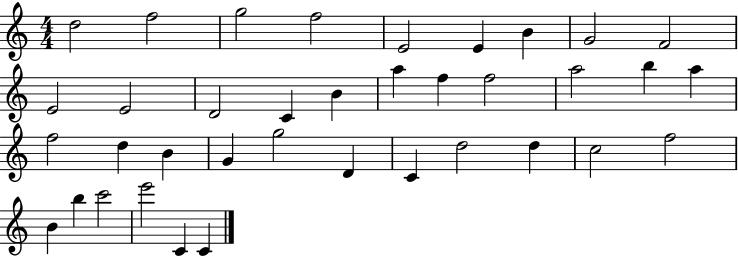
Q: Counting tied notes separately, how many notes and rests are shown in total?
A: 37